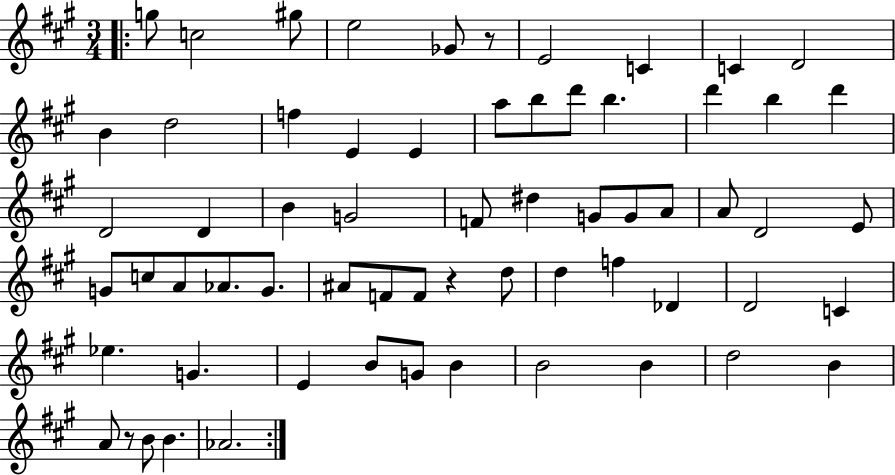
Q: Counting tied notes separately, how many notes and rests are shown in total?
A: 64